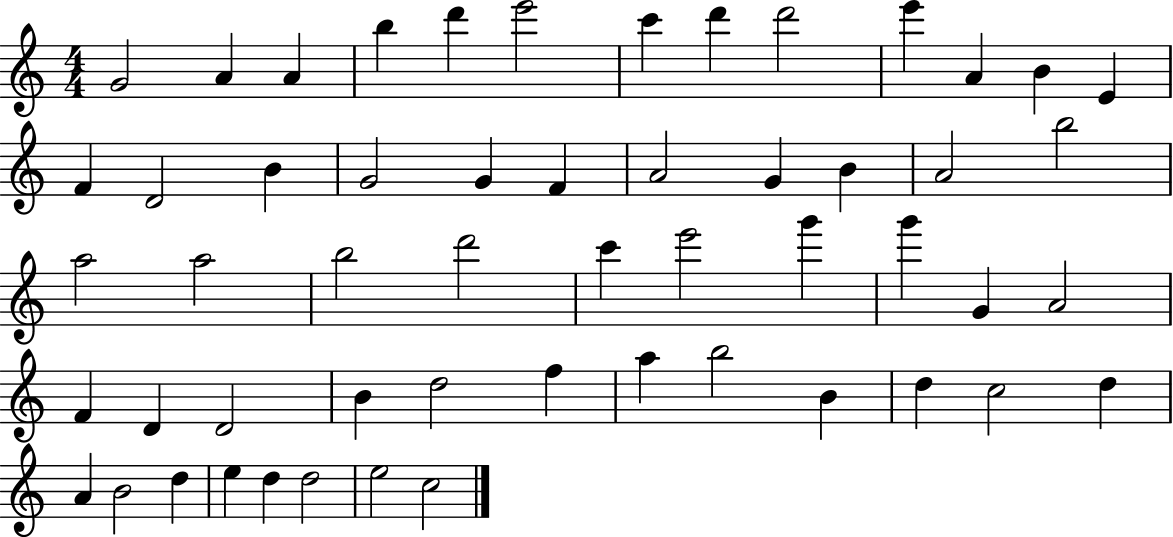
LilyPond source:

{
  \clef treble
  \numericTimeSignature
  \time 4/4
  \key c \major
  g'2 a'4 a'4 | b''4 d'''4 e'''2 | c'''4 d'''4 d'''2 | e'''4 a'4 b'4 e'4 | \break f'4 d'2 b'4 | g'2 g'4 f'4 | a'2 g'4 b'4 | a'2 b''2 | \break a''2 a''2 | b''2 d'''2 | c'''4 e'''2 g'''4 | g'''4 g'4 a'2 | \break f'4 d'4 d'2 | b'4 d''2 f''4 | a''4 b''2 b'4 | d''4 c''2 d''4 | \break a'4 b'2 d''4 | e''4 d''4 d''2 | e''2 c''2 | \bar "|."
}